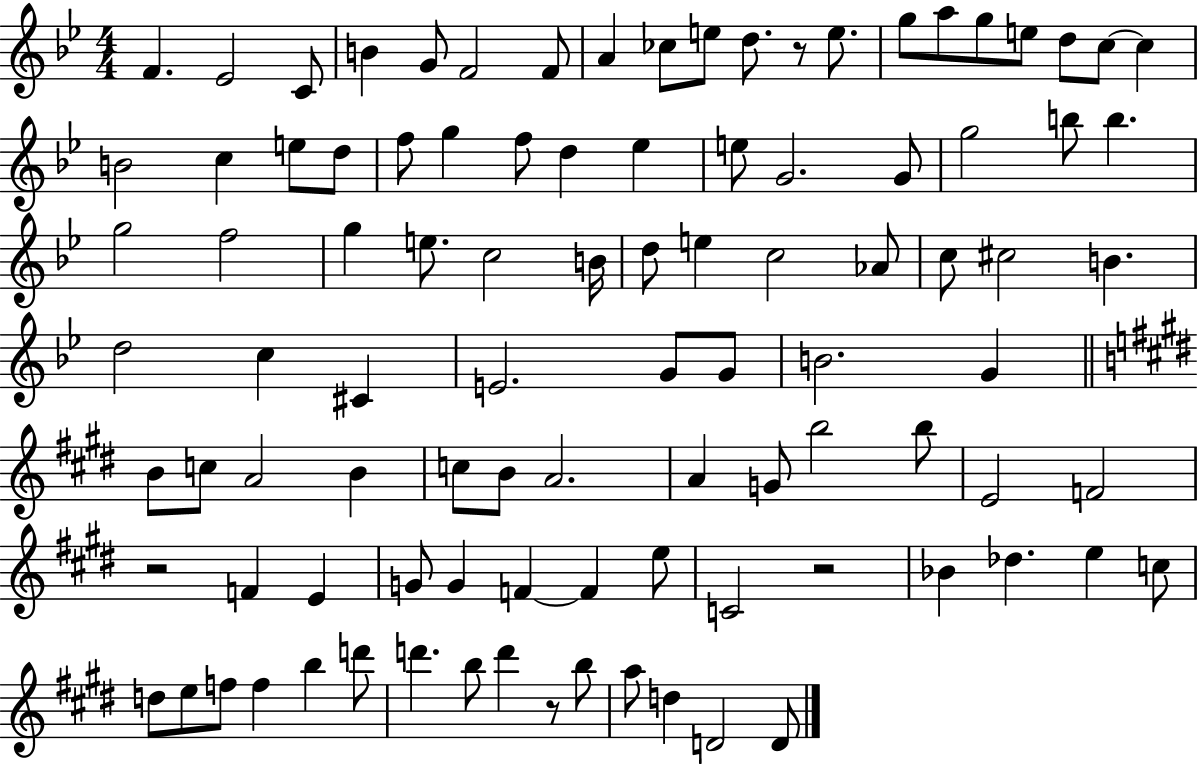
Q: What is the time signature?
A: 4/4